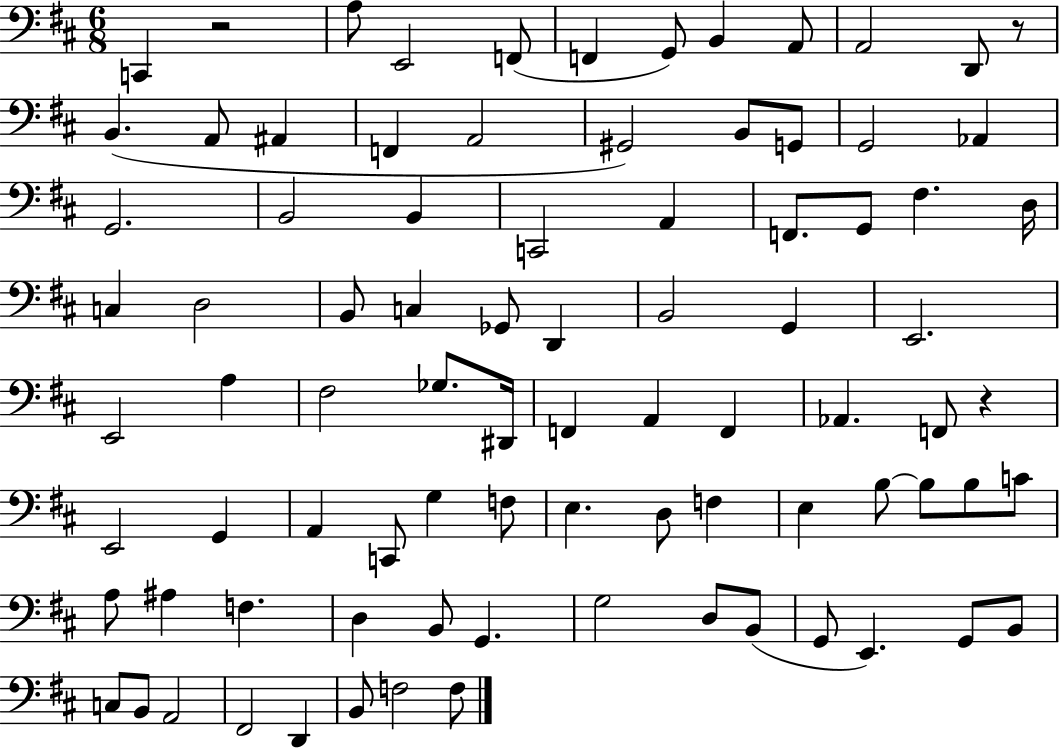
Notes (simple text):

C2/q R/h A3/e E2/h F2/e F2/q G2/e B2/q A2/e A2/h D2/e R/e B2/q. A2/e A#2/q F2/q A2/h G#2/h B2/e G2/e G2/h Ab2/q G2/h. B2/h B2/q C2/h A2/q F2/e. G2/e F#3/q. D3/s C3/q D3/h B2/e C3/q Gb2/e D2/q B2/h G2/q E2/h. E2/h A3/q F#3/h Gb3/e. D#2/s F2/q A2/q F2/q Ab2/q. F2/e R/q E2/h G2/q A2/q C2/e G3/q F3/e E3/q. D3/e F3/q E3/q B3/e B3/e B3/e C4/e A3/e A#3/q F3/q. D3/q B2/e G2/q. G3/h D3/e B2/e G2/e E2/q. G2/e B2/e C3/e B2/e A2/h F#2/h D2/q B2/e F3/h F3/e